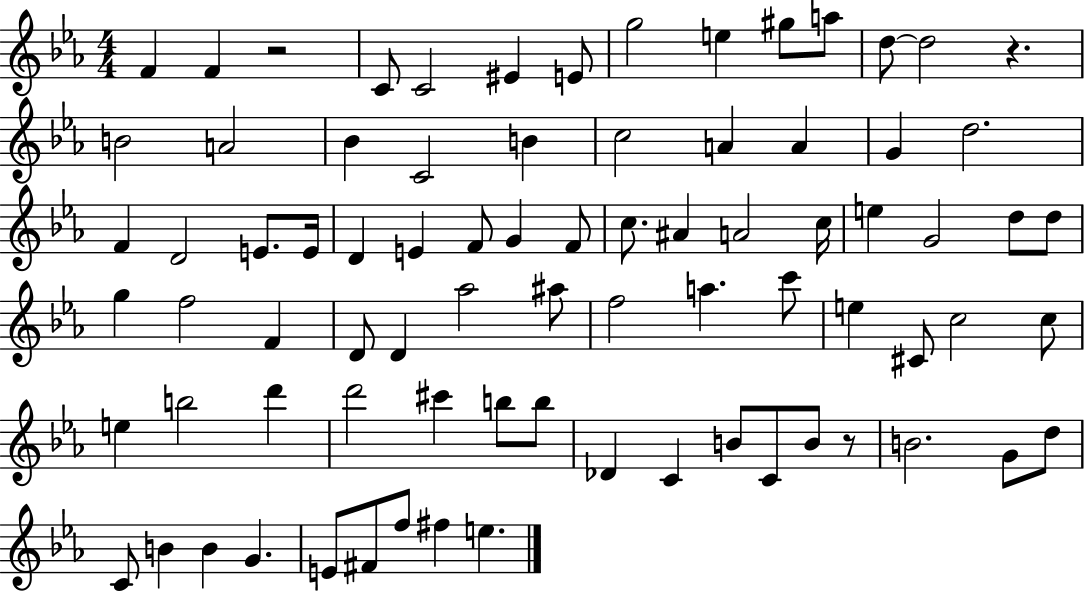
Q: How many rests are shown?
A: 3